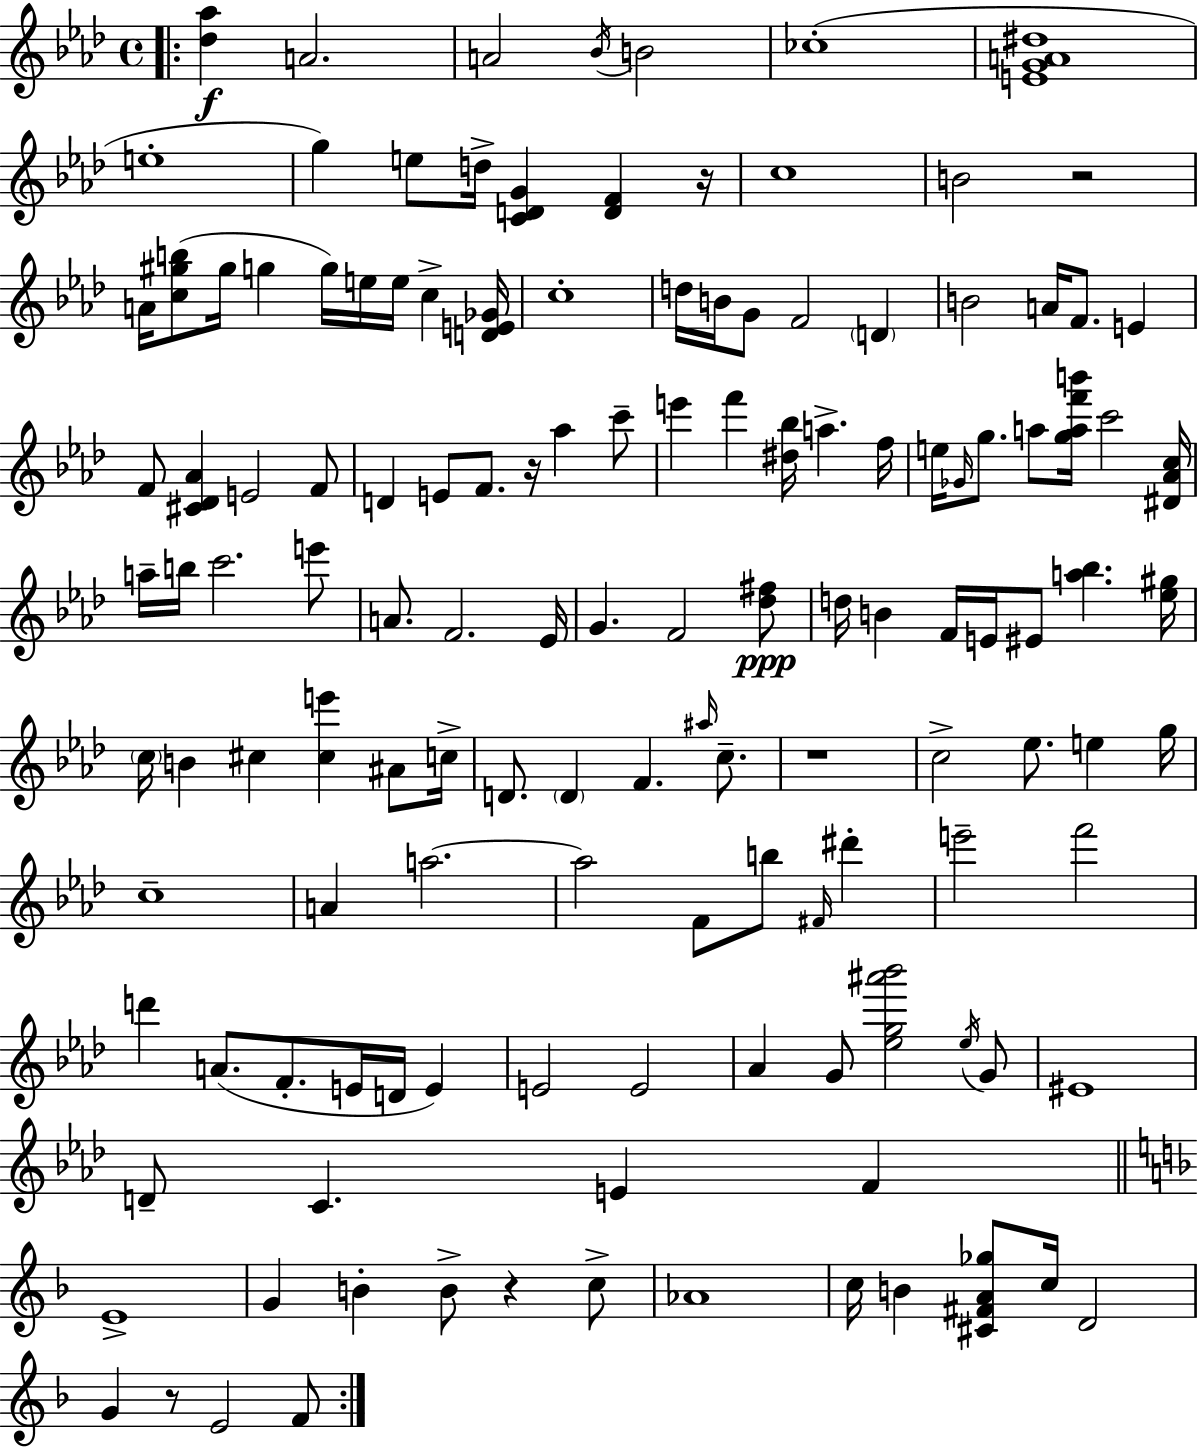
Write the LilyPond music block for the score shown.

{
  \clef treble
  \time 4/4
  \defaultTimeSignature
  \key aes \major
  \repeat volta 2 { \bar ".|:" <des'' aes''>4\f a'2. | a'2 \acciaccatura { bes'16 } b'2 | ces''1-.( | <e' g' a' dis''>1 | \break e''1-. | g''4) e''8 d''16-> <c' d' g'>4 <d' f'>4 r16 | c''1 | b'2 r2 | \break a'16 <c'' gis'' b''>8( gis''16 g''4 g''16) e''16 e''16 c''4-> <d' e' ges'>16 | c''1-. | d''16 b'16 g'8 f'2 \parenthesize d'4 | b'2 a'16 f'8. e'4 | \break f'8 <cis' des' aes'>4 e'2 f'8 | d'4 e'8 f'8. r16 aes''4 c'''8-- | e'''4 f'''4 <dis'' bes''>16 a''4.-> f''16 | e''16 \grace { ges'16 } g''8. a''8 <g'' a'' f''' b'''>16 c'''2 <dis' aes' c''>16 | \break a''16-- b''16 c'''2. e'''8 | a'8. f'2. ees'16 | g'4. f'2 <des'' fis''>8\ppp | d''16 b'4 f'16 e'16 eis'8 <a'' bes''>4. <ees'' gis''>16 | \break \parenthesize c''16 b'4 cis''4 <cis'' e'''>4 ais'8 c''16-> | d'8. \parenthesize d'4 f'4. \grace { ais''16 } c''8.-- | r1 | c''2-> ees''8. e''4 g''16 | \break c''1-- | a'4 a''2.~ | a''2 f'8 b''8 \grace { fis'16 } dis'''4-. | e'''2-- f'''2 | \break d'''4 a'8.( f'8.-. e'16 d'16 e'4) | e'2 e'2 | aes'4 g'8 <ees'' g'' ais''' bes'''>2 \acciaccatura { ees''16 } g'8 | eis'1 | \break d'8-- c'4. e'4 f'4 | \bar "||" \break \key d \minor e'1-> | g'4 b'4-. b'8-> r4 c''8-> | aes'1 | c''16 b'4 <cis' fis' a' ges''>8 c''16 d'2 | \break g'4 r8 e'2 f'8 | }
}